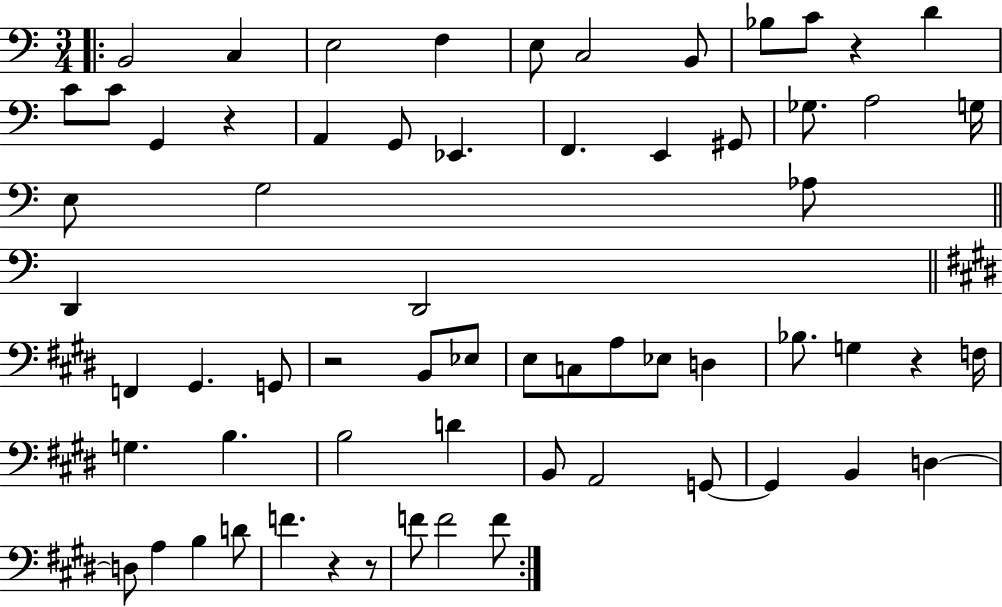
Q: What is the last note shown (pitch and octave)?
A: F4